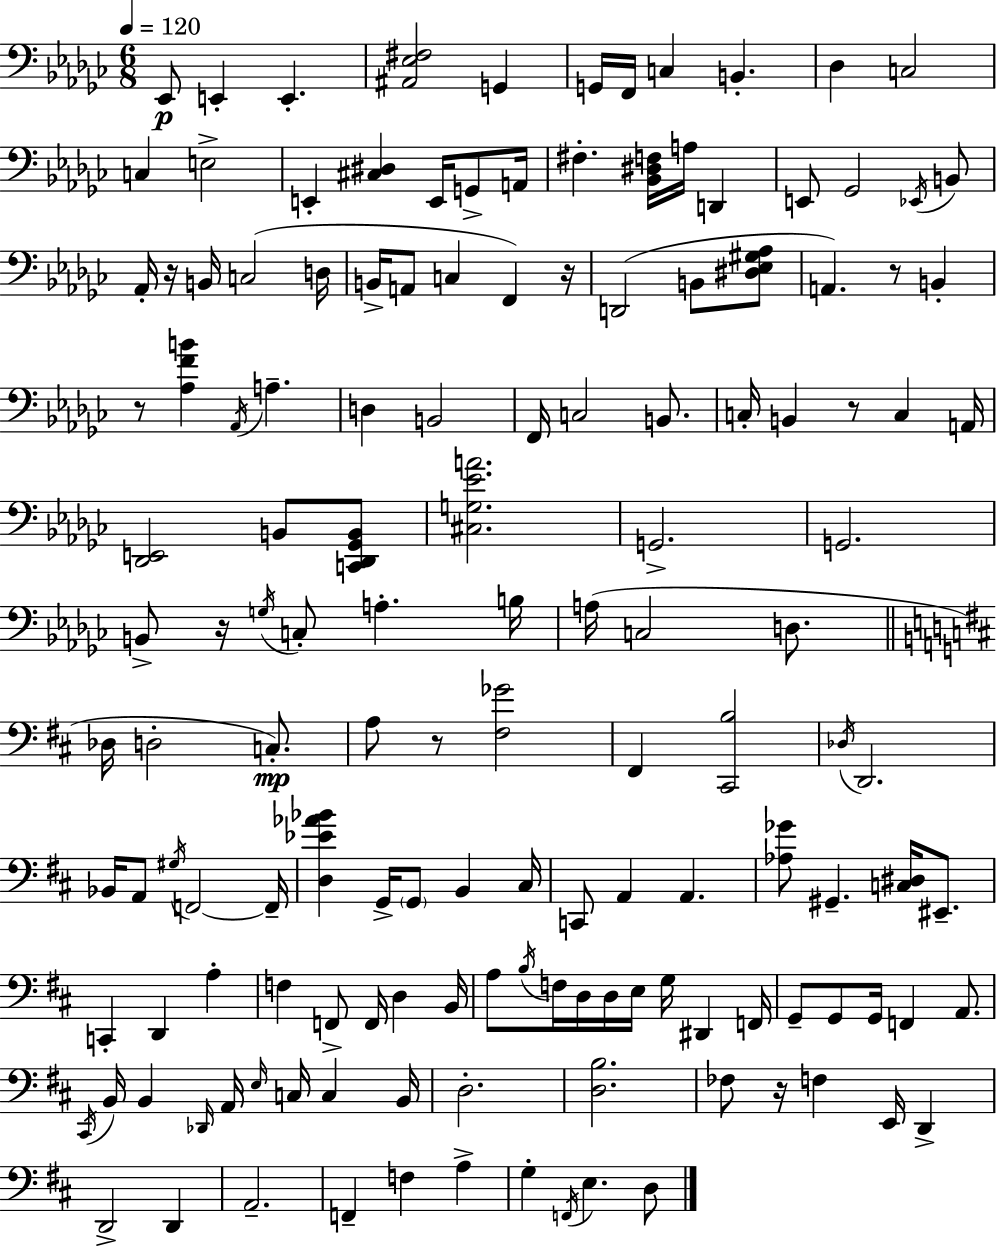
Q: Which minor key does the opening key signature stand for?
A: Eb minor